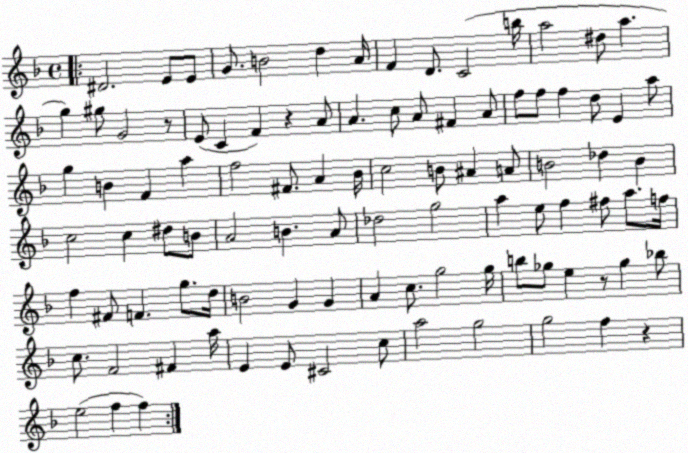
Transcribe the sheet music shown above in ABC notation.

X:1
T:
M:C
L:1/8
K:F
|: ^D6 E E | G3/2 =B4 d2 A/2 | F2 D3/2 (C4 =b/2 | a4 ^d a3 |
g2) ^g =G4 z | (E C2 F2) z2 A | A3 c A ^F2 A | f f f2 d E2 a |
g2 =B2 F2 a2 | f4 ^F3/2 A2 B/2 | c4 =B ^A2 =A | =B4 _d2 =B2 |
c4 c2 ^d =B | A4 =B3 A | _d4 g4 | a2 e f2 ^f a3/2 =f/2 |
f2 ^F =F3 g3/2 d/2 | =B4 G2 G2 | A2 c3/2 g4 g/2 | =b _g e2 z _g2 _b |
c3/2 F4 ^F2 a/2 | E2 E ^C4 =c | a4 g4 | g4 f2 z2 |
(e4 f2 f2) :|